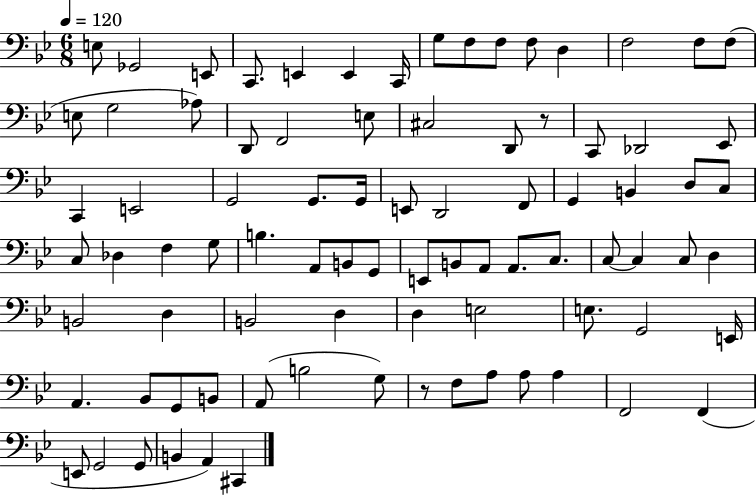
{
  \clef bass
  \numericTimeSignature
  \time 6/8
  \key bes \major
  \tempo 4 = 120
  e8 ges,2 e,8 | c,8. e,4 e,4 c,16 | g8 f8 f8 f8 d4 | f2 f8 f8( | \break e8 g2 aes8) | d,8 f,2 e8 | cis2 d,8 r8 | c,8 des,2 ees,8 | \break c,4 e,2 | g,2 g,8. g,16 | e,8 d,2 f,8 | g,4 b,4 d8 c8 | \break c8 des4 f4 g8 | b4. a,8 b,8 g,8 | e,8 b,8 a,8 a,8. c8. | c8~ c4 c8 d4 | \break b,2 d4 | b,2 d4 | d4 e2 | e8. g,2 e,16 | \break a,4. bes,8 g,8 b,8 | a,8( b2 g8) | r8 f8 a8 a8 a4 | f,2 f,4( | \break e,8 g,2 g,8 | b,4 a,4) cis,4 | \bar "|."
}